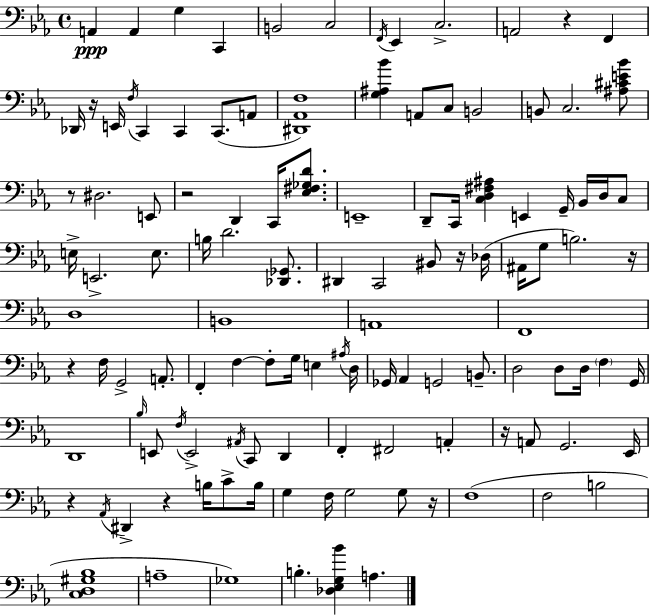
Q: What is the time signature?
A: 4/4